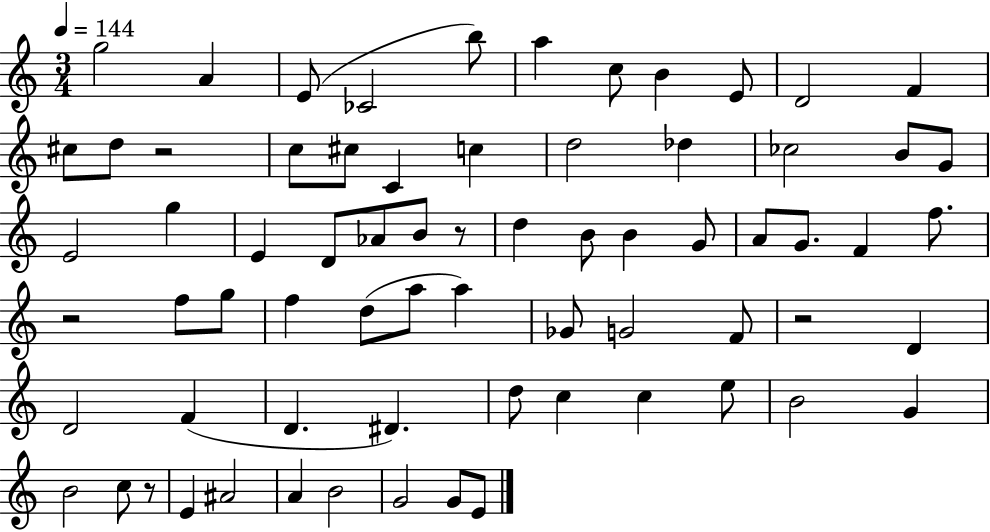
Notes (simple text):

G5/h A4/q E4/e Cb4/h B5/e A5/q C5/e B4/q E4/e D4/h F4/q C#5/e D5/e R/h C5/e C#5/e C4/q C5/q D5/h Db5/q Cb5/h B4/e G4/e E4/h G5/q E4/q D4/e Ab4/e B4/e R/e D5/q B4/e B4/q G4/e A4/e G4/e. F4/q F5/e. R/h F5/e G5/e F5/q D5/e A5/e A5/q Gb4/e G4/h F4/e R/h D4/q D4/h F4/q D4/q. D#4/q. D5/e C5/q C5/q E5/e B4/h G4/q B4/h C5/e R/e E4/q A#4/h A4/q B4/h G4/h G4/e E4/e